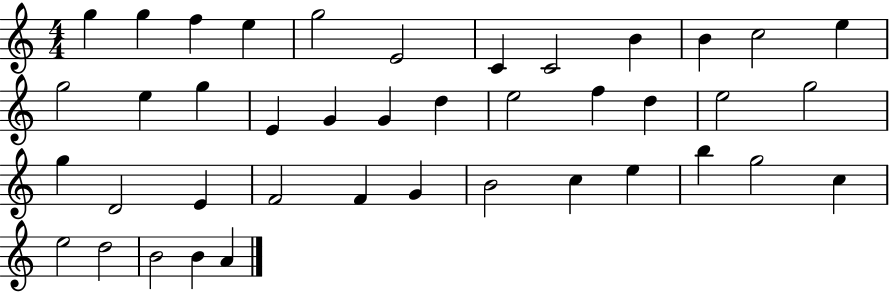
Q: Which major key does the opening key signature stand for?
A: C major